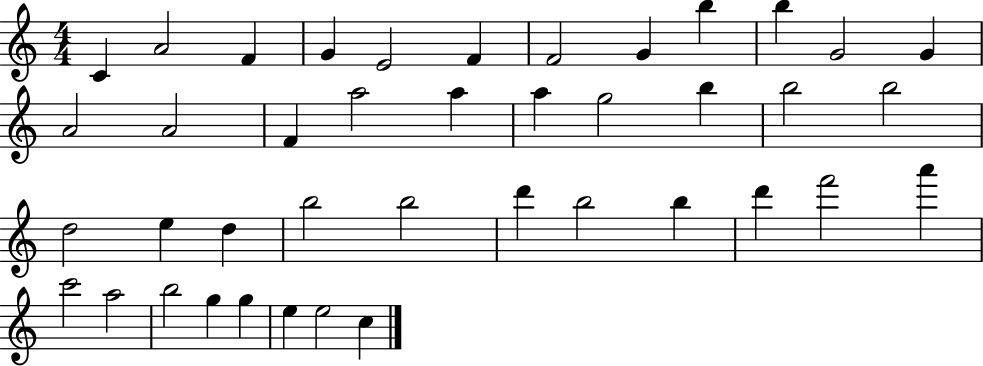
C4/q A4/h F4/q G4/q E4/h F4/q F4/h G4/q B5/q B5/q G4/h G4/q A4/h A4/h F4/q A5/h A5/q A5/q G5/h B5/q B5/h B5/h D5/h E5/q D5/q B5/h B5/h D6/q B5/h B5/q D6/q F6/h A6/q C6/h A5/h B5/h G5/q G5/q E5/q E5/h C5/q